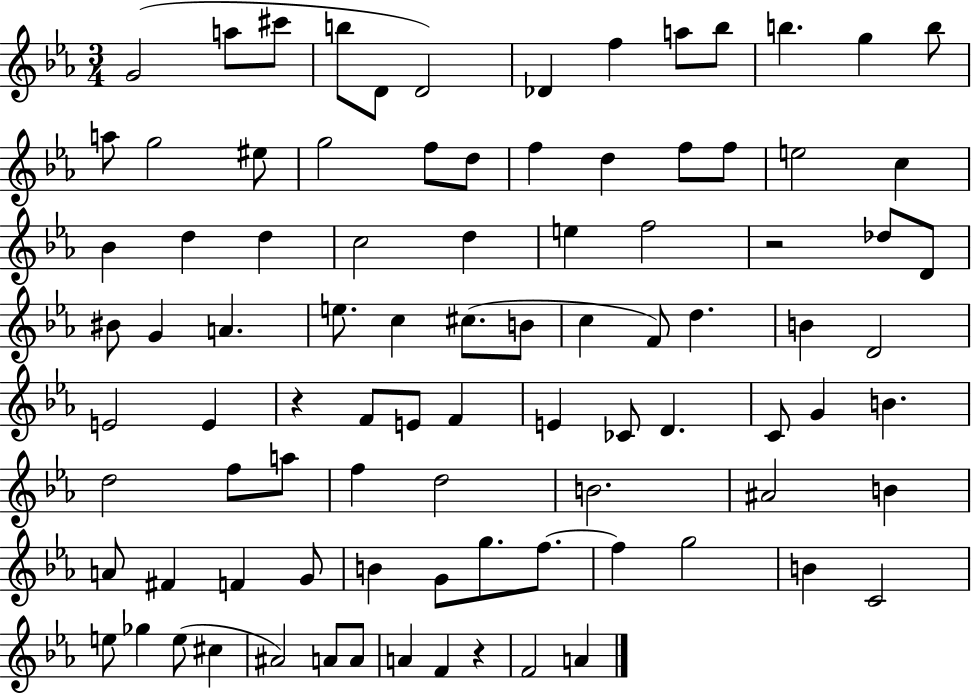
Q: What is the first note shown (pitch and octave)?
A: G4